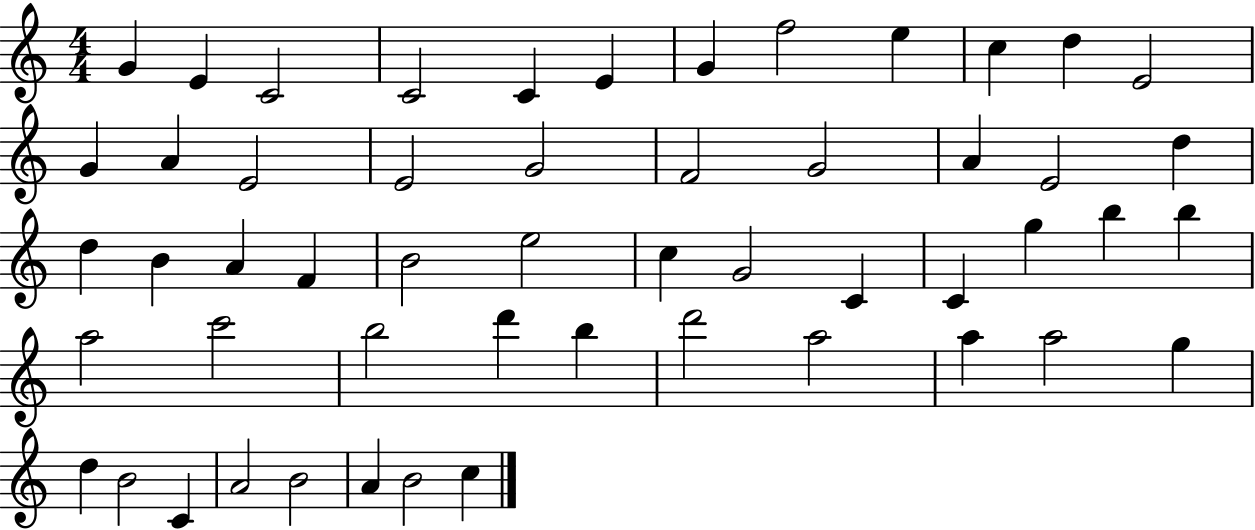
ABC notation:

X:1
T:
M:4/4
L:1/8
K:C
G2 E2 C4 | C4 C2 E2 | G2 f4 e2 | c2 d2 E4 |
G2 A2 E4 | E4 G4 | F4 G4 | A2 E4 d2 |
d2 B2 A2 F2 | B4 e4 | c2 G4 C2 | C2 g2 b2 b2 |
a4 c'4 | b4 d'2 b2 | d'4 a4 | a2 a4 g2 |
d2 B4 C2 | A4 B4 | A2 B4 c2 |]